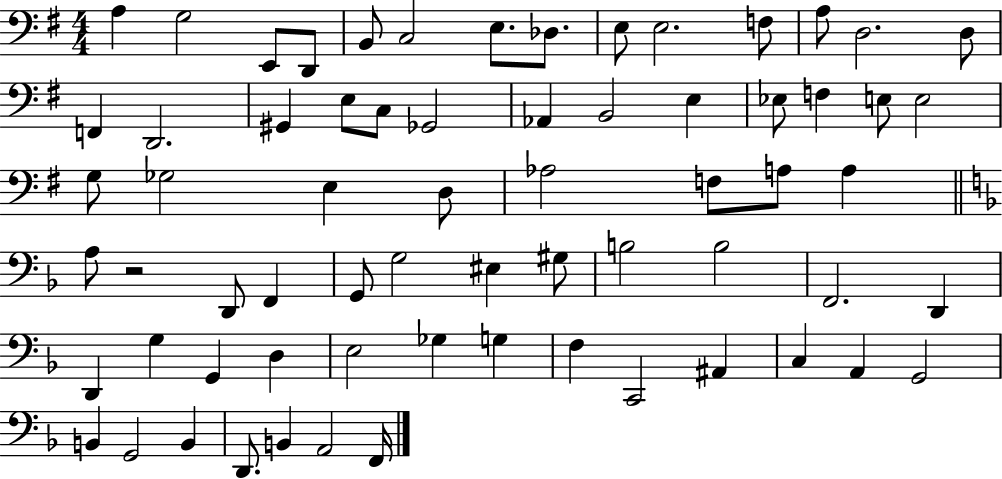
{
  \clef bass
  \numericTimeSignature
  \time 4/4
  \key g \major
  a4 g2 e,8 d,8 | b,8 c2 e8. des8. | e8 e2. f8 | a8 d2. d8 | \break f,4 d,2. | gis,4 e8 c8 ges,2 | aes,4 b,2 e4 | ees8 f4 e8 e2 | \break g8 ges2 e4 d8 | aes2 f8 a8 a4 | \bar "||" \break \key f \major a8 r2 d,8 f,4 | g,8 g2 eis4 gis8 | b2 b2 | f,2. d,4 | \break d,4 g4 g,4 d4 | e2 ges4 g4 | f4 c,2 ais,4 | c4 a,4 g,2 | \break b,4 g,2 b,4 | d,8. b,4 a,2 f,16 | \bar "|."
}